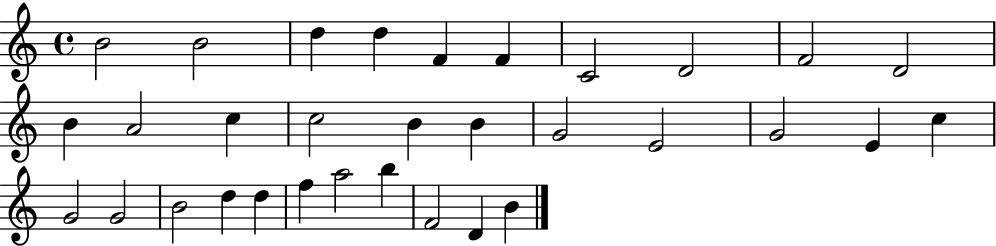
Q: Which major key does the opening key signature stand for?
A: C major